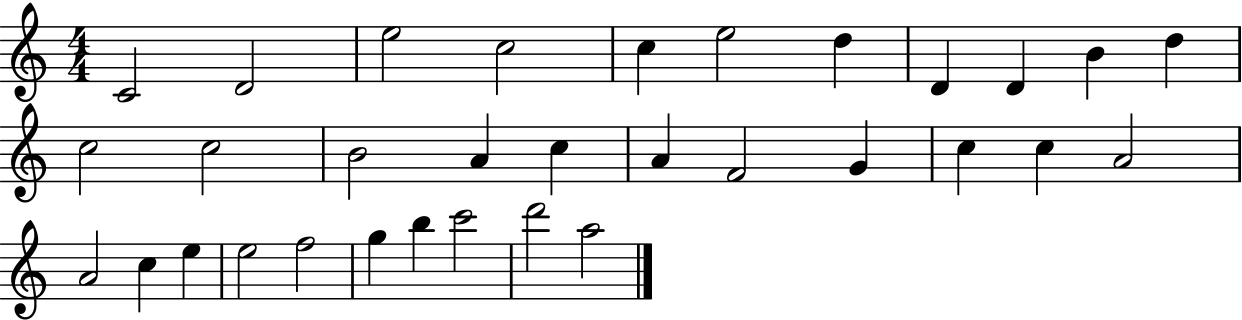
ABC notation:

X:1
T:
M:4/4
L:1/8
K:C
C4 D4 | e4 c4 | c2 e4 d2 | D2 D2 B2 d2 |
c4 c4 | B4 A2 c2 | A2 F4 G2 | c2 c2 A4 |
A4 c2 e2 | e4 f4 | g2 b2 c'4 | d'4 a4 |]